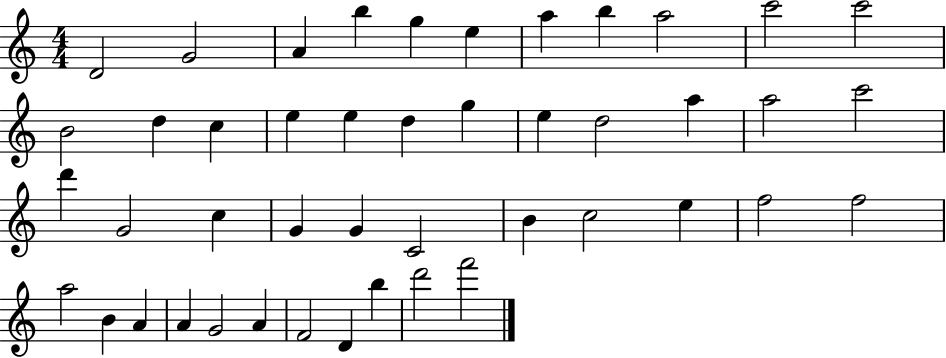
{
  \clef treble
  \numericTimeSignature
  \time 4/4
  \key c \major
  d'2 g'2 | a'4 b''4 g''4 e''4 | a''4 b''4 a''2 | c'''2 c'''2 | \break b'2 d''4 c''4 | e''4 e''4 d''4 g''4 | e''4 d''2 a''4 | a''2 c'''2 | \break d'''4 g'2 c''4 | g'4 g'4 c'2 | b'4 c''2 e''4 | f''2 f''2 | \break a''2 b'4 a'4 | a'4 g'2 a'4 | f'2 d'4 b''4 | d'''2 f'''2 | \break \bar "|."
}